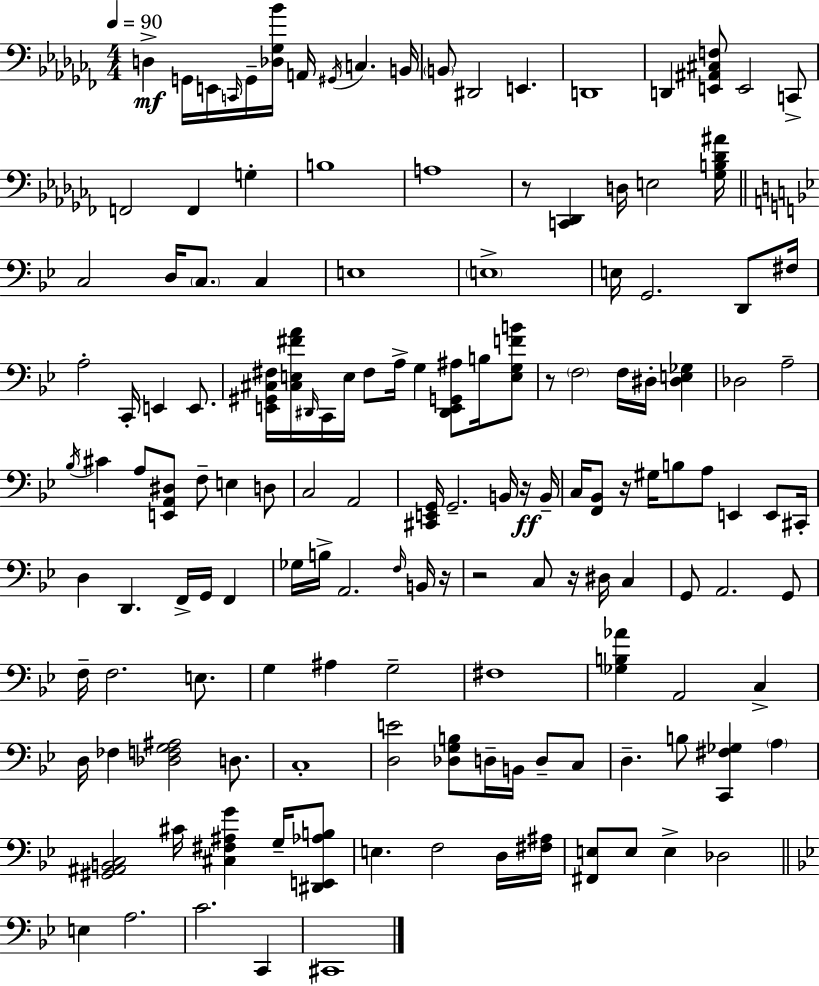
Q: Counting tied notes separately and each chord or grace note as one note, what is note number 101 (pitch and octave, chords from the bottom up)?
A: G3